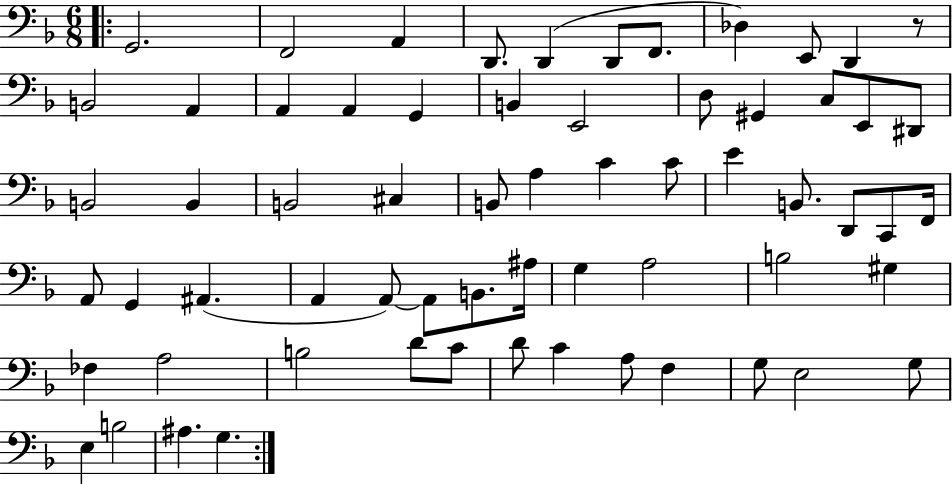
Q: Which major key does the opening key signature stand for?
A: F major